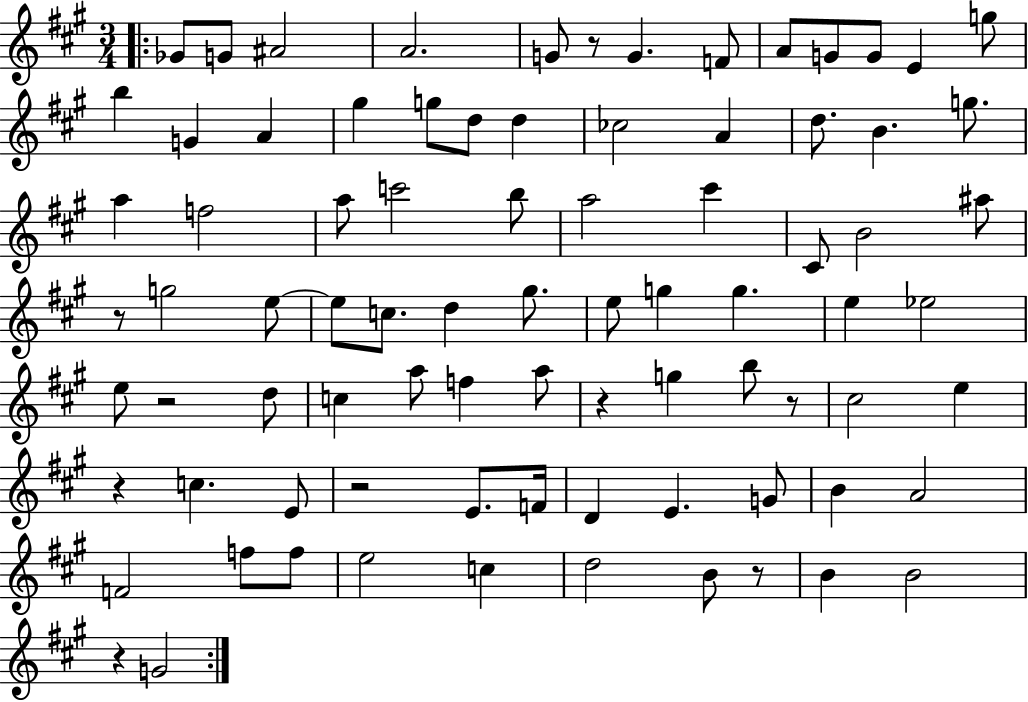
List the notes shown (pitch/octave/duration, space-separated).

Gb4/e G4/e A#4/h A4/h. G4/e R/e G4/q. F4/e A4/e G4/e G4/e E4/q G5/e B5/q G4/q A4/q G#5/q G5/e D5/e D5/q Cb5/h A4/q D5/e. B4/q. G5/e. A5/q F5/h A5/e C6/h B5/e A5/h C#6/q C#4/e B4/h A#5/e R/e G5/h E5/e E5/e C5/e. D5/q G#5/e. E5/e G5/q G5/q. E5/q Eb5/h E5/e R/h D5/e C5/q A5/e F5/q A5/e R/q G5/q B5/e R/e C#5/h E5/q R/q C5/q. E4/e R/h E4/e. F4/s D4/q E4/q. G4/e B4/q A4/h F4/h F5/e F5/e E5/h C5/q D5/h B4/e R/e B4/q B4/h R/q G4/h